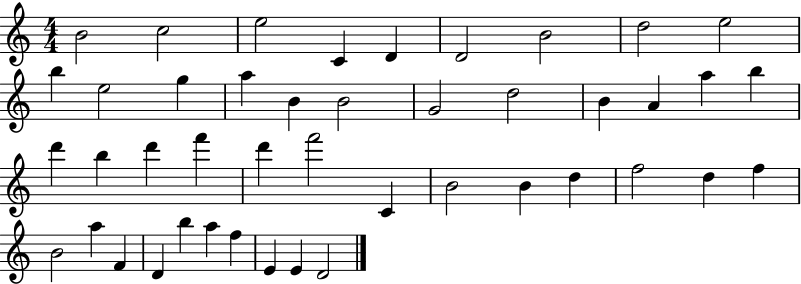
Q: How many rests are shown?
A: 0